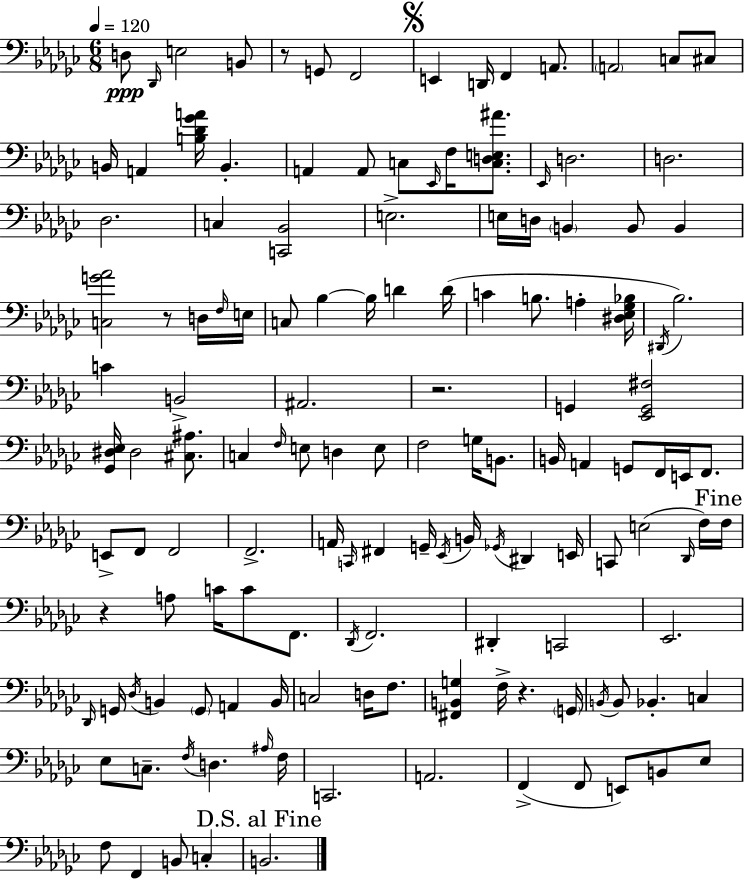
D3/e {Db2/s} E3/h B2/e R/e G2/e F2/h E2/q D2/s F2/q A2/e. A2/h C3/e C#3/e B2/s A2/q [B3,Db4,Gb4,A4]/s B2/q. A2/q A2/e C3/e {Eb2/s} F3/s [C3,D3,E3,A#4]/e. {Eb2/s} D3/h. D3/h. Db3/h. C3/q [C2,Bb2]/h E3/h. E3/s D3/s B2/q B2/e B2/q [C3,G4,Ab4]/h R/e D3/s {F3/s} E3/s C3/e Bb3/q Bb3/s D4/q D4/s C4/q B3/e. A3/q [D#3,Eb3,Gb3,Bb3]/s {D#2/s} Bb3/h. C4/q B2/h A#2/h. R/h. G2/q [Eb2,G2,F#3]/h [Gb2,D#3,Eb3]/s D#3/h [C#3,A#3]/e. C3/q {F3/s} E3/e D3/q E3/e F3/h G3/s B2/e. B2/s A2/q G2/e F2/s E2/s F2/e. E2/e F2/e F2/h F2/h. A2/s {C2/s} F#2/q G2/s {Eb2/s} B2/s {Gb2/s} D#2/q E2/s C2/e E3/h {Db2/s} F3/s F3/s R/q A3/e C4/s C4/e F2/e. {Db2/s} F2/h. D#2/q C2/h Eb2/h. {Db2/s} G2/s {Db3/s} B2/q G2/e A2/q B2/s C3/h D3/s F3/e. [F#2,B2,G3]/q F3/s R/q. G2/s {B2/s} B2/e Bb2/q. C3/q Eb3/e C3/e. {F3/s} D3/q. {A#3/s} F3/s C2/h. A2/h. F2/q F2/e E2/e B2/e Eb3/e F3/e F2/q B2/e C3/q B2/h.